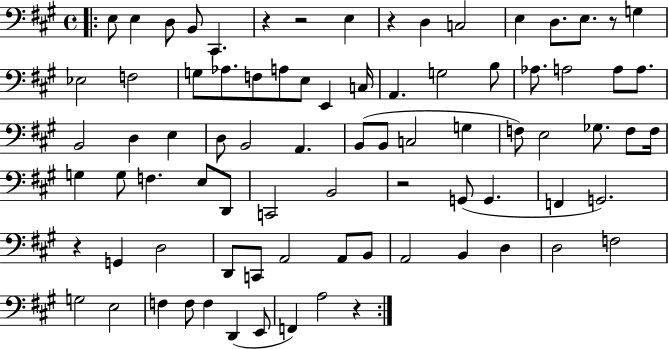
{
  \clef bass
  \time 4/4
  \defaultTimeSignature
  \key a \major
  \repeat volta 2 { \bar ".|:" e8 e4 d8 b,8 cis,4. | r4 r2 e4 | r4 d4 c2 | e4 d8. e8. r8 g4 | \break ees2 f2 | g8 aes8. f8 a8 e8 e,4 c16 | a,4. g2 b8 | aes8. a2 a8 a8. | \break b,2 d4 e4 | d8 b,2 a,4. | b,8( b,8 c2 g4 | f8) e2 ges8. f8 f16 | \break g4 g8 f4. e8 d,8 | c,2 b,2 | r2 g,8( g,4. | f,4 g,2.) | \break r4 g,4 d2 | d,8 c,8 a,2 a,8 b,8 | a,2 b,4 d4 | d2 f2 | \break g2 e2 | f4 f8 f4 d,4( e,8 | f,4) a2 r4 | }
}